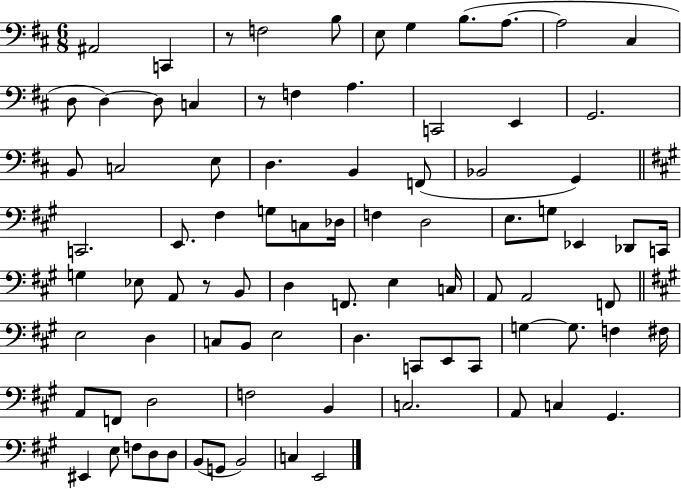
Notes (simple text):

A#2/h C2/q R/e F3/h B3/e E3/e G3/q B3/e. A3/e. A3/h C#3/q D3/e D3/q D3/e C3/q R/e F3/q A3/q. C2/h E2/q G2/h. B2/e C3/h E3/e D3/q. B2/q F2/e Bb2/h G2/q C2/h. E2/e. F#3/q G3/e C3/e Db3/s F3/q D3/h E3/e. G3/e Eb2/q Db2/e C2/s G3/q Eb3/e A2/e R/e B2/e D3/q F2/e. E3/q C3/s A2/e A2/h F2/e E3/h D3/q C3/e B2/e E3/h D3/q. C2/e E2/e C2/e G3/q G3/e. F3/q F#3/s A2/e F2/e D3/h F3/h B2/q C3/h. A2/e C3/q G#2/q. E#2/q E3/e F3/e D3/e D3/e B2/e G2/e B2/h C3/q E2/h